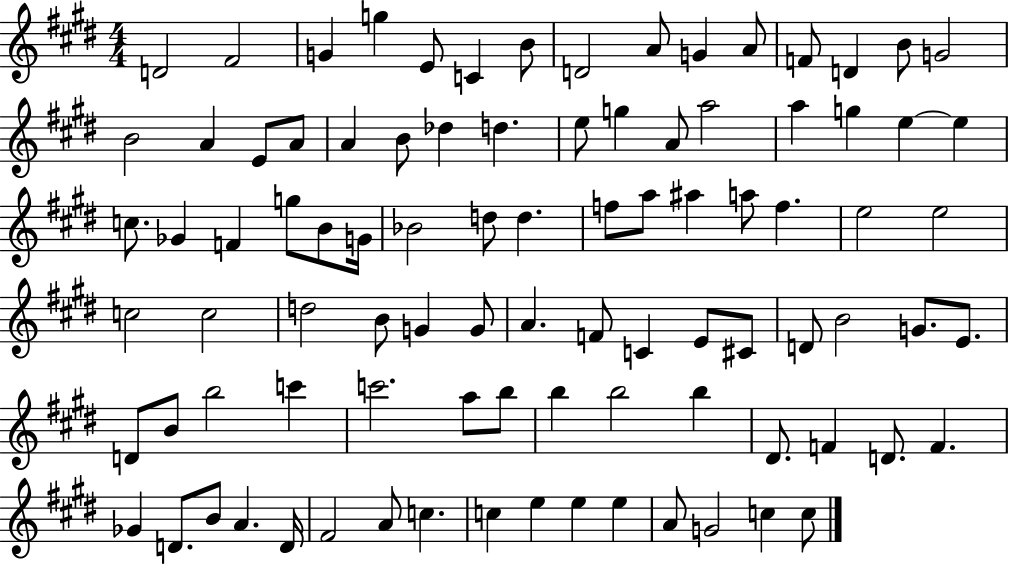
D4/h F#4/h G4/q G5/q E4/e C4/q B4/e D4/h A4/e G4/q A4/e F4/e D4/q B4/e G4/h B4/h A4/q E4/e A4/e A4/q B4/e Db5/q D5/q. E5/e G5/q A4/e A5/h A5/q G5/q E5/q E5/q C5/e. Gb4/q F4/q G5/e B4/e G4/s Bb4/h D5/e D5/q. F5/e A5/e A#5/q A5/e F5/q. E5/h E5/h C5/h C5/h D5/h B4/e G4/q G4/e A4/q. F4/e C4/q E4/e C#4/e D4/e B4/h G4/e. E4/e. D4/e B4/e B5/h C6/q C6/h. A5/e B5/e B5/q B5/h B5/q D#4/e. F4/q D4/e. F4/q. Gb4/q D4/e. B4/e A4/q. D4/s F#4/h A4/e C5/q. C5/q E5/q E5/q E5/q A4/e G4/h C5/q C5/e